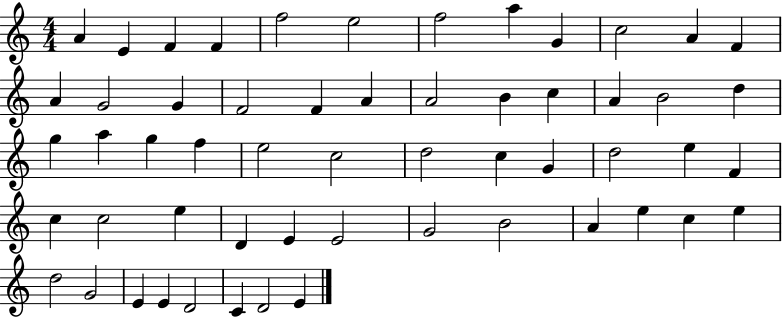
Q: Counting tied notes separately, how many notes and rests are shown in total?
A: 56